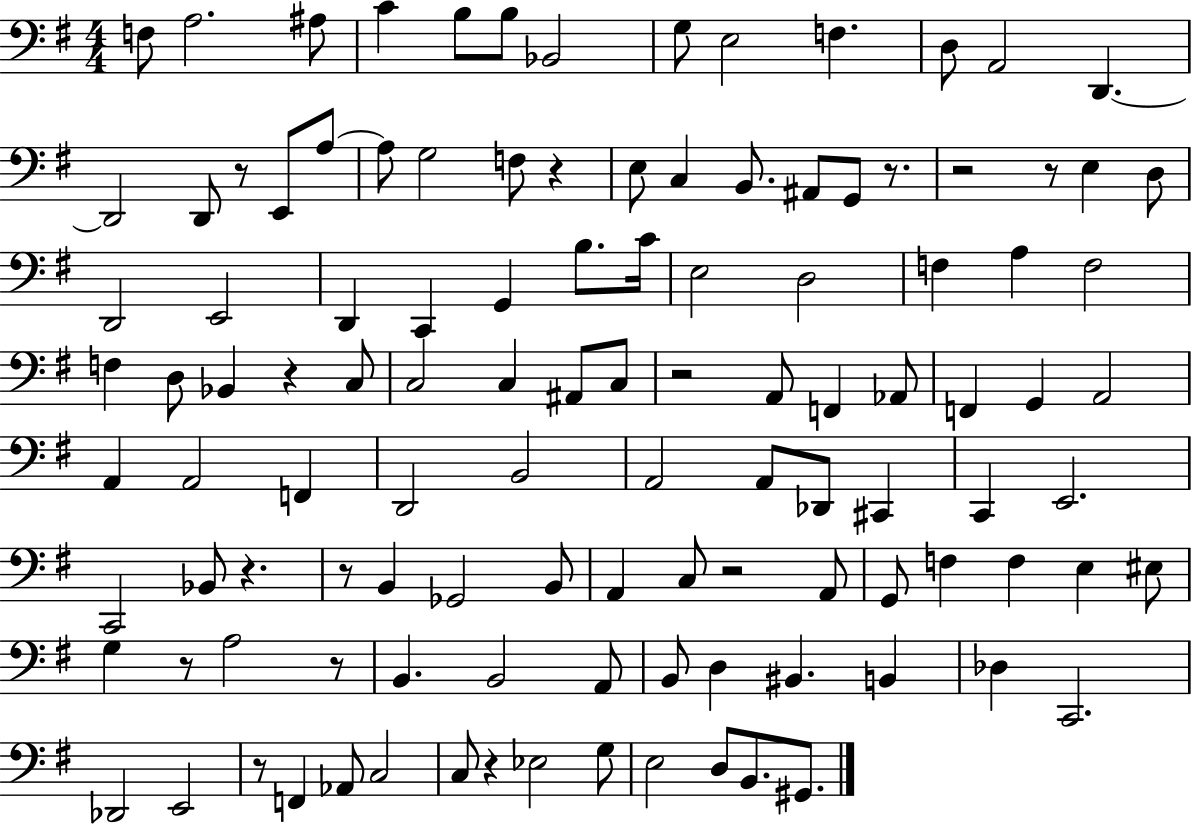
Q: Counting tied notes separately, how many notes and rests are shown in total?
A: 114